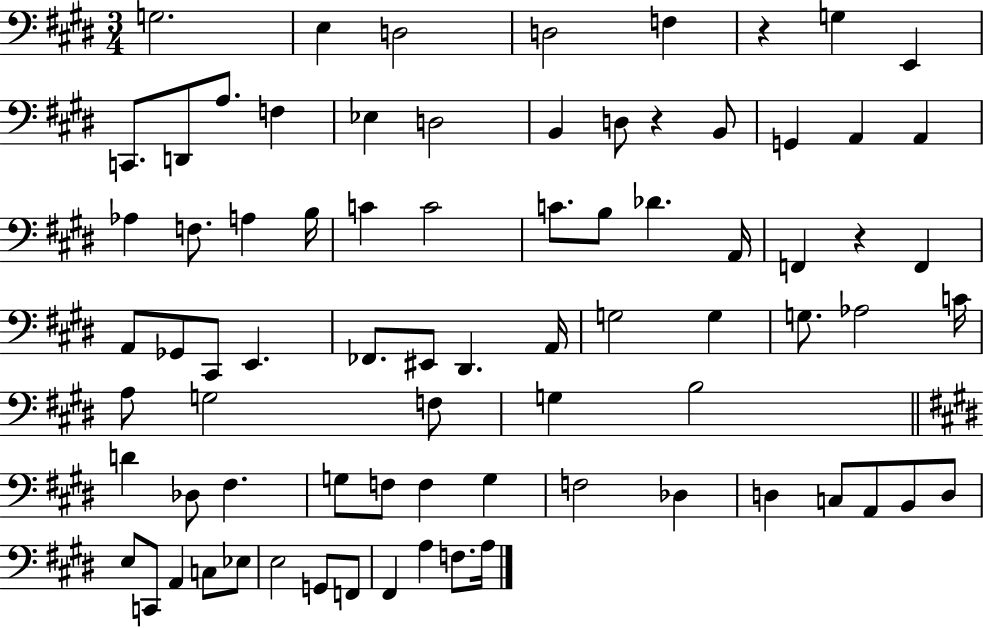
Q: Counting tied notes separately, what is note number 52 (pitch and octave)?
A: F#3